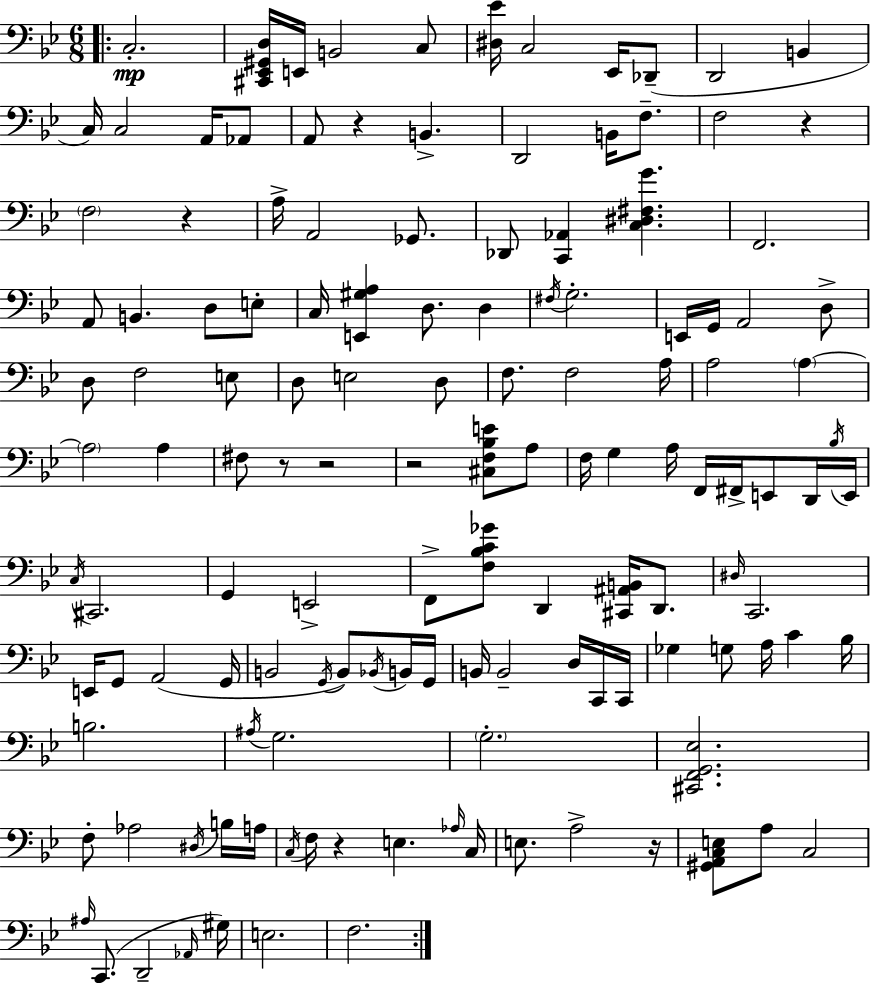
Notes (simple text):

C3/h. [C#2,Eb2,G#2,D3]/s E2/s B2/h C3/e [D#3,Eb4]/s C3/h Eb2/s Db2/e D2/h B2/q C3/s C3/h A2/s Ab2/e A2/e R/q B2/q. D2/h B2/s F3/e. F3/h R/q F3/h R/q A3/s A2/h Gb2/e. Db2/e [C2,Ab2]/q [C3,D#3,F#3,G4]/q. F2/h. A2/e B2/q. D3/e E3/e C3/s [E2,G#3,A3]/q D3/e. D3/q {F#3/s} G3/h. E2/s G2/s A2/h D3/e D3/e F3/h E3/e D3/e E3/h D3/e F3/e. F3/h A3/s A3/h A3/q A3/h A3/q F#3/e R/e R/h R/h [C#3,F3,Bb3,E4]/e A3/e F3/s G3/q A3/s F2/s F#2/s E2/e D2/s {Bb3/s} E2/s {C3/s} C#2/h. G2/q E2/h F2/e [F3,Bb3,C4,Gb4]/e D2/q [C#2,A#2,B2]/s D2/e. {D#3/s} C2/h. E2/s G2/e A2/h G2/s B2/h {G2/s} B2/e {Bb2/s} B2/s G2/s B2/s B2/h D3/s C2/s C2/s Gb3/q G3/e A3/s C4/q Bb3/s B3/h. {A#3/s} G3/h. G3/h. [C#2,F2,G2,Eb3]/h. F3/e Ab3/h {D#3/s} B3/s A3/s {C3/s} F3/s R/q E3/q. {Ab3/s} C3/s E3/e. A3/h R/s [G#2,A2,C3,E3]/e A3/e C3/h {A#3/s} C2/e. D2/h {Ab2/s} G#3/s E3/h. F3/h.